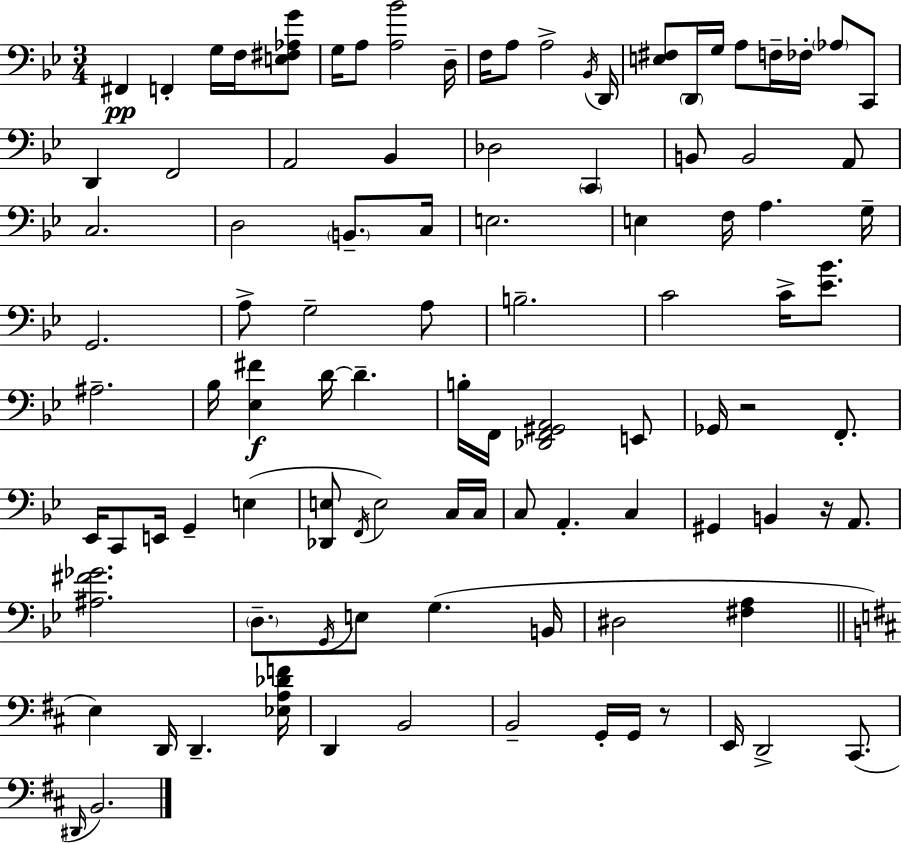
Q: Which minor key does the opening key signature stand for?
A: G minor